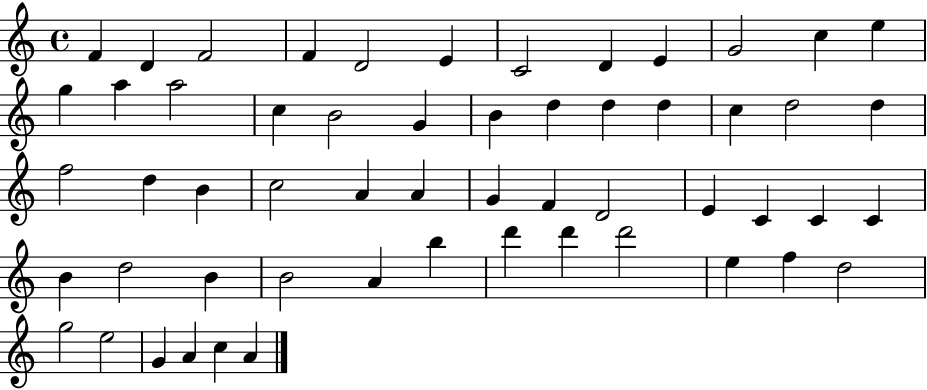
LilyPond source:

{
  \clef treble
  \time 4/4
  \defaultTimeSignature
  \key c \major
  f'4 d'4 f'2 | f'4 d'2 e'4 | c'2 d'4 e'4 | g'2 c''4 e''4 | \break g''4 a''4 a''2 | c''4 b'2 g'4 | b'4 d''4 d''4 d''4 | c''4 d''2 d''4 | \break f''2 d''4 b'4 | c''2 a'4 a'4 | g'4 f'4 d'2 | e'4 c'4 c'4 c'4 | \break b'4 d''2 b'4 | b'2 a'4 b''4 | d'''4 d'''4 d'''2 | e''4 f''4 d''2 | \break g''2 e''2 | g'4 a'4 c''4 a'4 | \bar "|."
}